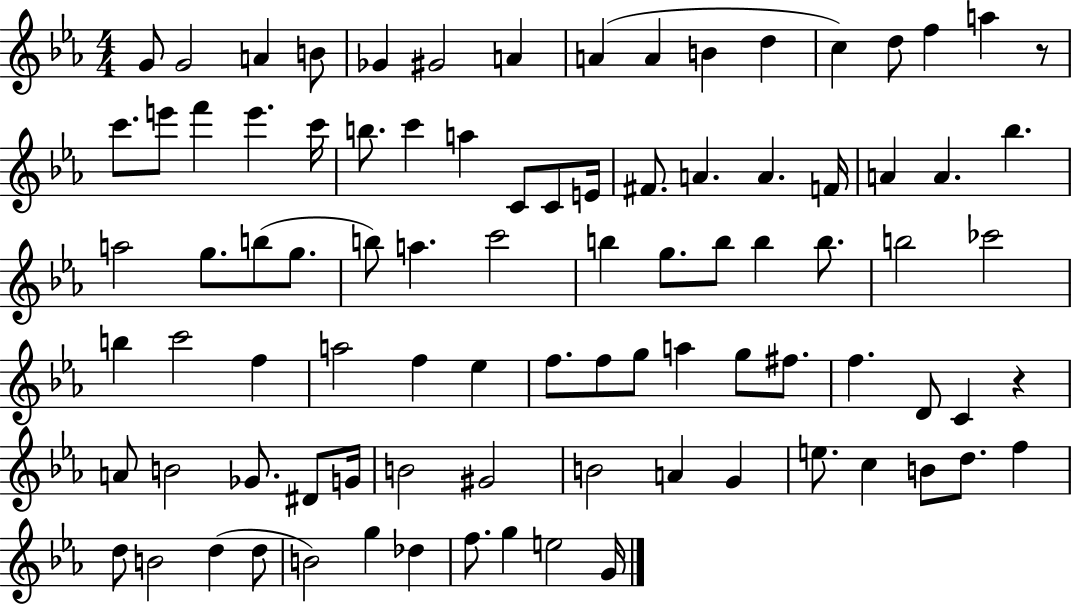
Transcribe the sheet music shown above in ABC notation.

X:1
T:
M:4/4
L:1/8
K:Eb
G G4 =A2 =B | _G2 ^G4 =A2 | (=A2 =A2 =B2 d2 | c2) d f2 =a2 z |
c'3/2 =e' f'2 =e'3 c'/2 | =b3/2 c'2 =a2 C C =E/2 | ^F3/2 =A3 =A3 =F/2 | =A2 =A3 b3 |
=a4 g3/2 (=b g3/2 | =b) =a3 c'4 | =b2 g3/2 =b =b2 =b3/2 | =b4 _c'4 |
=b2 c'4 f2 | =a4 f2 e2 | f3/2 f g =a2 g ^f3/2 | f3 D C2 z2 |
=A =B4 _G3/2 ^D =G/2 | =B4 ^G4 | =B4 =A2 G2 | =e3/2 c2 =B d3/2 f2 |
d =B4 (d2 d | =B4) g2 _d2 | f3/2 g2 =e4 G/2 |]